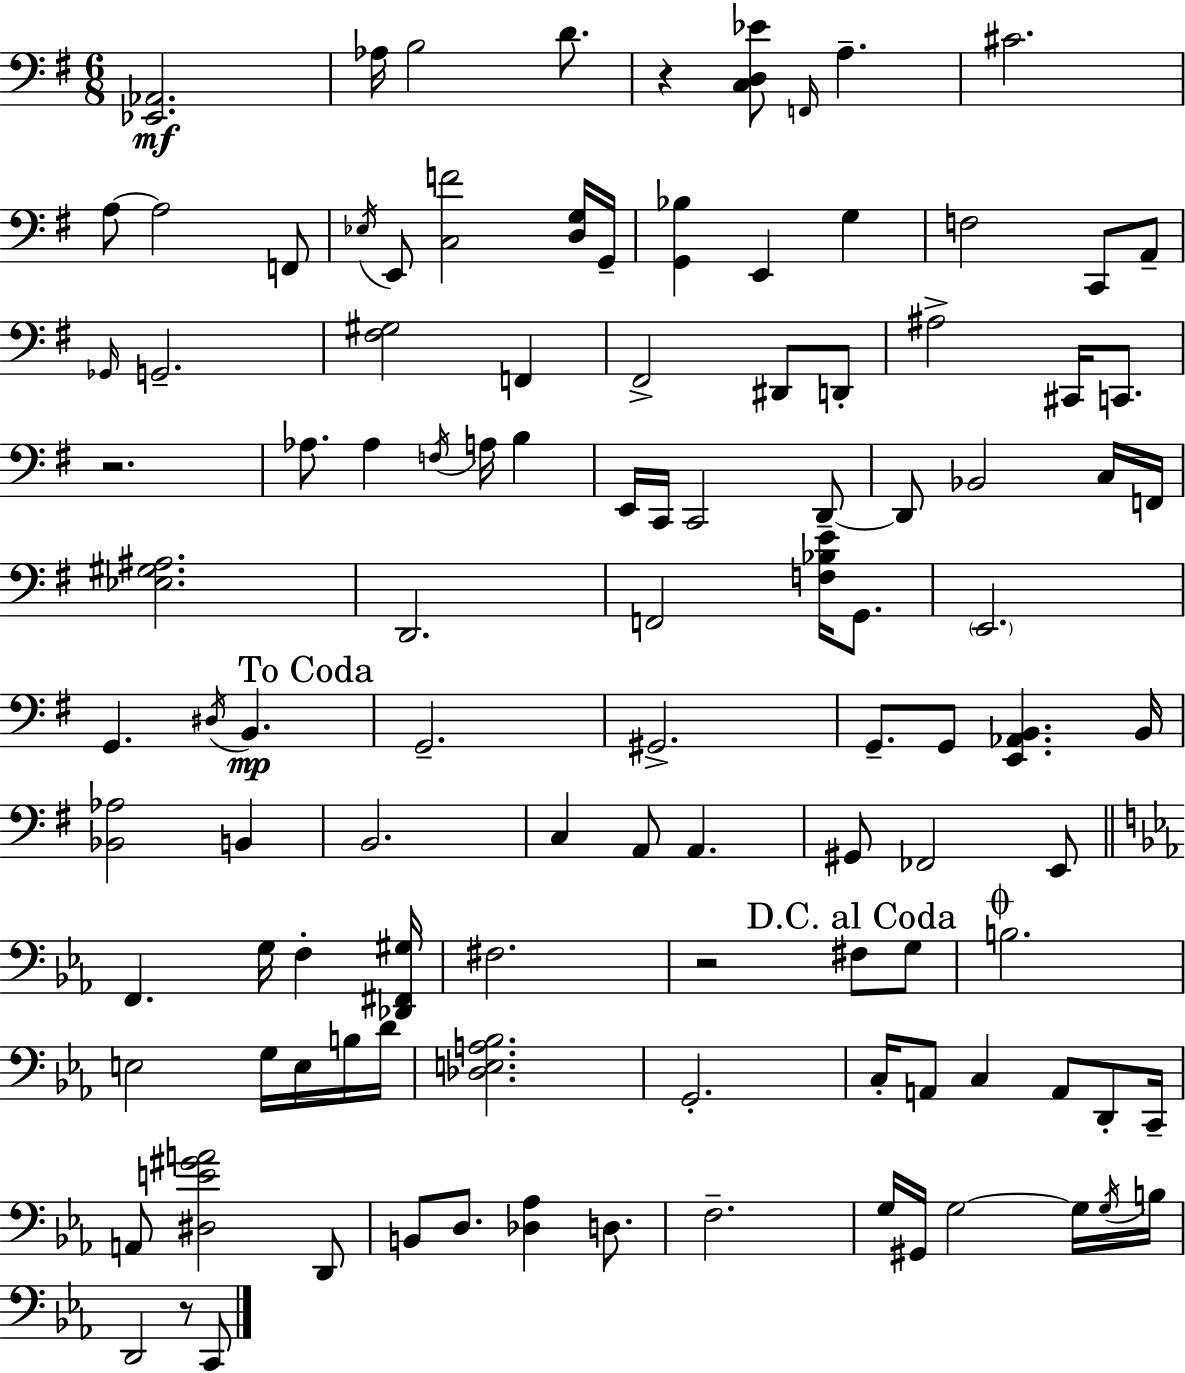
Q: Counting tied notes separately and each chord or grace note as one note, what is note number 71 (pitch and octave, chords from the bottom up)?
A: G3